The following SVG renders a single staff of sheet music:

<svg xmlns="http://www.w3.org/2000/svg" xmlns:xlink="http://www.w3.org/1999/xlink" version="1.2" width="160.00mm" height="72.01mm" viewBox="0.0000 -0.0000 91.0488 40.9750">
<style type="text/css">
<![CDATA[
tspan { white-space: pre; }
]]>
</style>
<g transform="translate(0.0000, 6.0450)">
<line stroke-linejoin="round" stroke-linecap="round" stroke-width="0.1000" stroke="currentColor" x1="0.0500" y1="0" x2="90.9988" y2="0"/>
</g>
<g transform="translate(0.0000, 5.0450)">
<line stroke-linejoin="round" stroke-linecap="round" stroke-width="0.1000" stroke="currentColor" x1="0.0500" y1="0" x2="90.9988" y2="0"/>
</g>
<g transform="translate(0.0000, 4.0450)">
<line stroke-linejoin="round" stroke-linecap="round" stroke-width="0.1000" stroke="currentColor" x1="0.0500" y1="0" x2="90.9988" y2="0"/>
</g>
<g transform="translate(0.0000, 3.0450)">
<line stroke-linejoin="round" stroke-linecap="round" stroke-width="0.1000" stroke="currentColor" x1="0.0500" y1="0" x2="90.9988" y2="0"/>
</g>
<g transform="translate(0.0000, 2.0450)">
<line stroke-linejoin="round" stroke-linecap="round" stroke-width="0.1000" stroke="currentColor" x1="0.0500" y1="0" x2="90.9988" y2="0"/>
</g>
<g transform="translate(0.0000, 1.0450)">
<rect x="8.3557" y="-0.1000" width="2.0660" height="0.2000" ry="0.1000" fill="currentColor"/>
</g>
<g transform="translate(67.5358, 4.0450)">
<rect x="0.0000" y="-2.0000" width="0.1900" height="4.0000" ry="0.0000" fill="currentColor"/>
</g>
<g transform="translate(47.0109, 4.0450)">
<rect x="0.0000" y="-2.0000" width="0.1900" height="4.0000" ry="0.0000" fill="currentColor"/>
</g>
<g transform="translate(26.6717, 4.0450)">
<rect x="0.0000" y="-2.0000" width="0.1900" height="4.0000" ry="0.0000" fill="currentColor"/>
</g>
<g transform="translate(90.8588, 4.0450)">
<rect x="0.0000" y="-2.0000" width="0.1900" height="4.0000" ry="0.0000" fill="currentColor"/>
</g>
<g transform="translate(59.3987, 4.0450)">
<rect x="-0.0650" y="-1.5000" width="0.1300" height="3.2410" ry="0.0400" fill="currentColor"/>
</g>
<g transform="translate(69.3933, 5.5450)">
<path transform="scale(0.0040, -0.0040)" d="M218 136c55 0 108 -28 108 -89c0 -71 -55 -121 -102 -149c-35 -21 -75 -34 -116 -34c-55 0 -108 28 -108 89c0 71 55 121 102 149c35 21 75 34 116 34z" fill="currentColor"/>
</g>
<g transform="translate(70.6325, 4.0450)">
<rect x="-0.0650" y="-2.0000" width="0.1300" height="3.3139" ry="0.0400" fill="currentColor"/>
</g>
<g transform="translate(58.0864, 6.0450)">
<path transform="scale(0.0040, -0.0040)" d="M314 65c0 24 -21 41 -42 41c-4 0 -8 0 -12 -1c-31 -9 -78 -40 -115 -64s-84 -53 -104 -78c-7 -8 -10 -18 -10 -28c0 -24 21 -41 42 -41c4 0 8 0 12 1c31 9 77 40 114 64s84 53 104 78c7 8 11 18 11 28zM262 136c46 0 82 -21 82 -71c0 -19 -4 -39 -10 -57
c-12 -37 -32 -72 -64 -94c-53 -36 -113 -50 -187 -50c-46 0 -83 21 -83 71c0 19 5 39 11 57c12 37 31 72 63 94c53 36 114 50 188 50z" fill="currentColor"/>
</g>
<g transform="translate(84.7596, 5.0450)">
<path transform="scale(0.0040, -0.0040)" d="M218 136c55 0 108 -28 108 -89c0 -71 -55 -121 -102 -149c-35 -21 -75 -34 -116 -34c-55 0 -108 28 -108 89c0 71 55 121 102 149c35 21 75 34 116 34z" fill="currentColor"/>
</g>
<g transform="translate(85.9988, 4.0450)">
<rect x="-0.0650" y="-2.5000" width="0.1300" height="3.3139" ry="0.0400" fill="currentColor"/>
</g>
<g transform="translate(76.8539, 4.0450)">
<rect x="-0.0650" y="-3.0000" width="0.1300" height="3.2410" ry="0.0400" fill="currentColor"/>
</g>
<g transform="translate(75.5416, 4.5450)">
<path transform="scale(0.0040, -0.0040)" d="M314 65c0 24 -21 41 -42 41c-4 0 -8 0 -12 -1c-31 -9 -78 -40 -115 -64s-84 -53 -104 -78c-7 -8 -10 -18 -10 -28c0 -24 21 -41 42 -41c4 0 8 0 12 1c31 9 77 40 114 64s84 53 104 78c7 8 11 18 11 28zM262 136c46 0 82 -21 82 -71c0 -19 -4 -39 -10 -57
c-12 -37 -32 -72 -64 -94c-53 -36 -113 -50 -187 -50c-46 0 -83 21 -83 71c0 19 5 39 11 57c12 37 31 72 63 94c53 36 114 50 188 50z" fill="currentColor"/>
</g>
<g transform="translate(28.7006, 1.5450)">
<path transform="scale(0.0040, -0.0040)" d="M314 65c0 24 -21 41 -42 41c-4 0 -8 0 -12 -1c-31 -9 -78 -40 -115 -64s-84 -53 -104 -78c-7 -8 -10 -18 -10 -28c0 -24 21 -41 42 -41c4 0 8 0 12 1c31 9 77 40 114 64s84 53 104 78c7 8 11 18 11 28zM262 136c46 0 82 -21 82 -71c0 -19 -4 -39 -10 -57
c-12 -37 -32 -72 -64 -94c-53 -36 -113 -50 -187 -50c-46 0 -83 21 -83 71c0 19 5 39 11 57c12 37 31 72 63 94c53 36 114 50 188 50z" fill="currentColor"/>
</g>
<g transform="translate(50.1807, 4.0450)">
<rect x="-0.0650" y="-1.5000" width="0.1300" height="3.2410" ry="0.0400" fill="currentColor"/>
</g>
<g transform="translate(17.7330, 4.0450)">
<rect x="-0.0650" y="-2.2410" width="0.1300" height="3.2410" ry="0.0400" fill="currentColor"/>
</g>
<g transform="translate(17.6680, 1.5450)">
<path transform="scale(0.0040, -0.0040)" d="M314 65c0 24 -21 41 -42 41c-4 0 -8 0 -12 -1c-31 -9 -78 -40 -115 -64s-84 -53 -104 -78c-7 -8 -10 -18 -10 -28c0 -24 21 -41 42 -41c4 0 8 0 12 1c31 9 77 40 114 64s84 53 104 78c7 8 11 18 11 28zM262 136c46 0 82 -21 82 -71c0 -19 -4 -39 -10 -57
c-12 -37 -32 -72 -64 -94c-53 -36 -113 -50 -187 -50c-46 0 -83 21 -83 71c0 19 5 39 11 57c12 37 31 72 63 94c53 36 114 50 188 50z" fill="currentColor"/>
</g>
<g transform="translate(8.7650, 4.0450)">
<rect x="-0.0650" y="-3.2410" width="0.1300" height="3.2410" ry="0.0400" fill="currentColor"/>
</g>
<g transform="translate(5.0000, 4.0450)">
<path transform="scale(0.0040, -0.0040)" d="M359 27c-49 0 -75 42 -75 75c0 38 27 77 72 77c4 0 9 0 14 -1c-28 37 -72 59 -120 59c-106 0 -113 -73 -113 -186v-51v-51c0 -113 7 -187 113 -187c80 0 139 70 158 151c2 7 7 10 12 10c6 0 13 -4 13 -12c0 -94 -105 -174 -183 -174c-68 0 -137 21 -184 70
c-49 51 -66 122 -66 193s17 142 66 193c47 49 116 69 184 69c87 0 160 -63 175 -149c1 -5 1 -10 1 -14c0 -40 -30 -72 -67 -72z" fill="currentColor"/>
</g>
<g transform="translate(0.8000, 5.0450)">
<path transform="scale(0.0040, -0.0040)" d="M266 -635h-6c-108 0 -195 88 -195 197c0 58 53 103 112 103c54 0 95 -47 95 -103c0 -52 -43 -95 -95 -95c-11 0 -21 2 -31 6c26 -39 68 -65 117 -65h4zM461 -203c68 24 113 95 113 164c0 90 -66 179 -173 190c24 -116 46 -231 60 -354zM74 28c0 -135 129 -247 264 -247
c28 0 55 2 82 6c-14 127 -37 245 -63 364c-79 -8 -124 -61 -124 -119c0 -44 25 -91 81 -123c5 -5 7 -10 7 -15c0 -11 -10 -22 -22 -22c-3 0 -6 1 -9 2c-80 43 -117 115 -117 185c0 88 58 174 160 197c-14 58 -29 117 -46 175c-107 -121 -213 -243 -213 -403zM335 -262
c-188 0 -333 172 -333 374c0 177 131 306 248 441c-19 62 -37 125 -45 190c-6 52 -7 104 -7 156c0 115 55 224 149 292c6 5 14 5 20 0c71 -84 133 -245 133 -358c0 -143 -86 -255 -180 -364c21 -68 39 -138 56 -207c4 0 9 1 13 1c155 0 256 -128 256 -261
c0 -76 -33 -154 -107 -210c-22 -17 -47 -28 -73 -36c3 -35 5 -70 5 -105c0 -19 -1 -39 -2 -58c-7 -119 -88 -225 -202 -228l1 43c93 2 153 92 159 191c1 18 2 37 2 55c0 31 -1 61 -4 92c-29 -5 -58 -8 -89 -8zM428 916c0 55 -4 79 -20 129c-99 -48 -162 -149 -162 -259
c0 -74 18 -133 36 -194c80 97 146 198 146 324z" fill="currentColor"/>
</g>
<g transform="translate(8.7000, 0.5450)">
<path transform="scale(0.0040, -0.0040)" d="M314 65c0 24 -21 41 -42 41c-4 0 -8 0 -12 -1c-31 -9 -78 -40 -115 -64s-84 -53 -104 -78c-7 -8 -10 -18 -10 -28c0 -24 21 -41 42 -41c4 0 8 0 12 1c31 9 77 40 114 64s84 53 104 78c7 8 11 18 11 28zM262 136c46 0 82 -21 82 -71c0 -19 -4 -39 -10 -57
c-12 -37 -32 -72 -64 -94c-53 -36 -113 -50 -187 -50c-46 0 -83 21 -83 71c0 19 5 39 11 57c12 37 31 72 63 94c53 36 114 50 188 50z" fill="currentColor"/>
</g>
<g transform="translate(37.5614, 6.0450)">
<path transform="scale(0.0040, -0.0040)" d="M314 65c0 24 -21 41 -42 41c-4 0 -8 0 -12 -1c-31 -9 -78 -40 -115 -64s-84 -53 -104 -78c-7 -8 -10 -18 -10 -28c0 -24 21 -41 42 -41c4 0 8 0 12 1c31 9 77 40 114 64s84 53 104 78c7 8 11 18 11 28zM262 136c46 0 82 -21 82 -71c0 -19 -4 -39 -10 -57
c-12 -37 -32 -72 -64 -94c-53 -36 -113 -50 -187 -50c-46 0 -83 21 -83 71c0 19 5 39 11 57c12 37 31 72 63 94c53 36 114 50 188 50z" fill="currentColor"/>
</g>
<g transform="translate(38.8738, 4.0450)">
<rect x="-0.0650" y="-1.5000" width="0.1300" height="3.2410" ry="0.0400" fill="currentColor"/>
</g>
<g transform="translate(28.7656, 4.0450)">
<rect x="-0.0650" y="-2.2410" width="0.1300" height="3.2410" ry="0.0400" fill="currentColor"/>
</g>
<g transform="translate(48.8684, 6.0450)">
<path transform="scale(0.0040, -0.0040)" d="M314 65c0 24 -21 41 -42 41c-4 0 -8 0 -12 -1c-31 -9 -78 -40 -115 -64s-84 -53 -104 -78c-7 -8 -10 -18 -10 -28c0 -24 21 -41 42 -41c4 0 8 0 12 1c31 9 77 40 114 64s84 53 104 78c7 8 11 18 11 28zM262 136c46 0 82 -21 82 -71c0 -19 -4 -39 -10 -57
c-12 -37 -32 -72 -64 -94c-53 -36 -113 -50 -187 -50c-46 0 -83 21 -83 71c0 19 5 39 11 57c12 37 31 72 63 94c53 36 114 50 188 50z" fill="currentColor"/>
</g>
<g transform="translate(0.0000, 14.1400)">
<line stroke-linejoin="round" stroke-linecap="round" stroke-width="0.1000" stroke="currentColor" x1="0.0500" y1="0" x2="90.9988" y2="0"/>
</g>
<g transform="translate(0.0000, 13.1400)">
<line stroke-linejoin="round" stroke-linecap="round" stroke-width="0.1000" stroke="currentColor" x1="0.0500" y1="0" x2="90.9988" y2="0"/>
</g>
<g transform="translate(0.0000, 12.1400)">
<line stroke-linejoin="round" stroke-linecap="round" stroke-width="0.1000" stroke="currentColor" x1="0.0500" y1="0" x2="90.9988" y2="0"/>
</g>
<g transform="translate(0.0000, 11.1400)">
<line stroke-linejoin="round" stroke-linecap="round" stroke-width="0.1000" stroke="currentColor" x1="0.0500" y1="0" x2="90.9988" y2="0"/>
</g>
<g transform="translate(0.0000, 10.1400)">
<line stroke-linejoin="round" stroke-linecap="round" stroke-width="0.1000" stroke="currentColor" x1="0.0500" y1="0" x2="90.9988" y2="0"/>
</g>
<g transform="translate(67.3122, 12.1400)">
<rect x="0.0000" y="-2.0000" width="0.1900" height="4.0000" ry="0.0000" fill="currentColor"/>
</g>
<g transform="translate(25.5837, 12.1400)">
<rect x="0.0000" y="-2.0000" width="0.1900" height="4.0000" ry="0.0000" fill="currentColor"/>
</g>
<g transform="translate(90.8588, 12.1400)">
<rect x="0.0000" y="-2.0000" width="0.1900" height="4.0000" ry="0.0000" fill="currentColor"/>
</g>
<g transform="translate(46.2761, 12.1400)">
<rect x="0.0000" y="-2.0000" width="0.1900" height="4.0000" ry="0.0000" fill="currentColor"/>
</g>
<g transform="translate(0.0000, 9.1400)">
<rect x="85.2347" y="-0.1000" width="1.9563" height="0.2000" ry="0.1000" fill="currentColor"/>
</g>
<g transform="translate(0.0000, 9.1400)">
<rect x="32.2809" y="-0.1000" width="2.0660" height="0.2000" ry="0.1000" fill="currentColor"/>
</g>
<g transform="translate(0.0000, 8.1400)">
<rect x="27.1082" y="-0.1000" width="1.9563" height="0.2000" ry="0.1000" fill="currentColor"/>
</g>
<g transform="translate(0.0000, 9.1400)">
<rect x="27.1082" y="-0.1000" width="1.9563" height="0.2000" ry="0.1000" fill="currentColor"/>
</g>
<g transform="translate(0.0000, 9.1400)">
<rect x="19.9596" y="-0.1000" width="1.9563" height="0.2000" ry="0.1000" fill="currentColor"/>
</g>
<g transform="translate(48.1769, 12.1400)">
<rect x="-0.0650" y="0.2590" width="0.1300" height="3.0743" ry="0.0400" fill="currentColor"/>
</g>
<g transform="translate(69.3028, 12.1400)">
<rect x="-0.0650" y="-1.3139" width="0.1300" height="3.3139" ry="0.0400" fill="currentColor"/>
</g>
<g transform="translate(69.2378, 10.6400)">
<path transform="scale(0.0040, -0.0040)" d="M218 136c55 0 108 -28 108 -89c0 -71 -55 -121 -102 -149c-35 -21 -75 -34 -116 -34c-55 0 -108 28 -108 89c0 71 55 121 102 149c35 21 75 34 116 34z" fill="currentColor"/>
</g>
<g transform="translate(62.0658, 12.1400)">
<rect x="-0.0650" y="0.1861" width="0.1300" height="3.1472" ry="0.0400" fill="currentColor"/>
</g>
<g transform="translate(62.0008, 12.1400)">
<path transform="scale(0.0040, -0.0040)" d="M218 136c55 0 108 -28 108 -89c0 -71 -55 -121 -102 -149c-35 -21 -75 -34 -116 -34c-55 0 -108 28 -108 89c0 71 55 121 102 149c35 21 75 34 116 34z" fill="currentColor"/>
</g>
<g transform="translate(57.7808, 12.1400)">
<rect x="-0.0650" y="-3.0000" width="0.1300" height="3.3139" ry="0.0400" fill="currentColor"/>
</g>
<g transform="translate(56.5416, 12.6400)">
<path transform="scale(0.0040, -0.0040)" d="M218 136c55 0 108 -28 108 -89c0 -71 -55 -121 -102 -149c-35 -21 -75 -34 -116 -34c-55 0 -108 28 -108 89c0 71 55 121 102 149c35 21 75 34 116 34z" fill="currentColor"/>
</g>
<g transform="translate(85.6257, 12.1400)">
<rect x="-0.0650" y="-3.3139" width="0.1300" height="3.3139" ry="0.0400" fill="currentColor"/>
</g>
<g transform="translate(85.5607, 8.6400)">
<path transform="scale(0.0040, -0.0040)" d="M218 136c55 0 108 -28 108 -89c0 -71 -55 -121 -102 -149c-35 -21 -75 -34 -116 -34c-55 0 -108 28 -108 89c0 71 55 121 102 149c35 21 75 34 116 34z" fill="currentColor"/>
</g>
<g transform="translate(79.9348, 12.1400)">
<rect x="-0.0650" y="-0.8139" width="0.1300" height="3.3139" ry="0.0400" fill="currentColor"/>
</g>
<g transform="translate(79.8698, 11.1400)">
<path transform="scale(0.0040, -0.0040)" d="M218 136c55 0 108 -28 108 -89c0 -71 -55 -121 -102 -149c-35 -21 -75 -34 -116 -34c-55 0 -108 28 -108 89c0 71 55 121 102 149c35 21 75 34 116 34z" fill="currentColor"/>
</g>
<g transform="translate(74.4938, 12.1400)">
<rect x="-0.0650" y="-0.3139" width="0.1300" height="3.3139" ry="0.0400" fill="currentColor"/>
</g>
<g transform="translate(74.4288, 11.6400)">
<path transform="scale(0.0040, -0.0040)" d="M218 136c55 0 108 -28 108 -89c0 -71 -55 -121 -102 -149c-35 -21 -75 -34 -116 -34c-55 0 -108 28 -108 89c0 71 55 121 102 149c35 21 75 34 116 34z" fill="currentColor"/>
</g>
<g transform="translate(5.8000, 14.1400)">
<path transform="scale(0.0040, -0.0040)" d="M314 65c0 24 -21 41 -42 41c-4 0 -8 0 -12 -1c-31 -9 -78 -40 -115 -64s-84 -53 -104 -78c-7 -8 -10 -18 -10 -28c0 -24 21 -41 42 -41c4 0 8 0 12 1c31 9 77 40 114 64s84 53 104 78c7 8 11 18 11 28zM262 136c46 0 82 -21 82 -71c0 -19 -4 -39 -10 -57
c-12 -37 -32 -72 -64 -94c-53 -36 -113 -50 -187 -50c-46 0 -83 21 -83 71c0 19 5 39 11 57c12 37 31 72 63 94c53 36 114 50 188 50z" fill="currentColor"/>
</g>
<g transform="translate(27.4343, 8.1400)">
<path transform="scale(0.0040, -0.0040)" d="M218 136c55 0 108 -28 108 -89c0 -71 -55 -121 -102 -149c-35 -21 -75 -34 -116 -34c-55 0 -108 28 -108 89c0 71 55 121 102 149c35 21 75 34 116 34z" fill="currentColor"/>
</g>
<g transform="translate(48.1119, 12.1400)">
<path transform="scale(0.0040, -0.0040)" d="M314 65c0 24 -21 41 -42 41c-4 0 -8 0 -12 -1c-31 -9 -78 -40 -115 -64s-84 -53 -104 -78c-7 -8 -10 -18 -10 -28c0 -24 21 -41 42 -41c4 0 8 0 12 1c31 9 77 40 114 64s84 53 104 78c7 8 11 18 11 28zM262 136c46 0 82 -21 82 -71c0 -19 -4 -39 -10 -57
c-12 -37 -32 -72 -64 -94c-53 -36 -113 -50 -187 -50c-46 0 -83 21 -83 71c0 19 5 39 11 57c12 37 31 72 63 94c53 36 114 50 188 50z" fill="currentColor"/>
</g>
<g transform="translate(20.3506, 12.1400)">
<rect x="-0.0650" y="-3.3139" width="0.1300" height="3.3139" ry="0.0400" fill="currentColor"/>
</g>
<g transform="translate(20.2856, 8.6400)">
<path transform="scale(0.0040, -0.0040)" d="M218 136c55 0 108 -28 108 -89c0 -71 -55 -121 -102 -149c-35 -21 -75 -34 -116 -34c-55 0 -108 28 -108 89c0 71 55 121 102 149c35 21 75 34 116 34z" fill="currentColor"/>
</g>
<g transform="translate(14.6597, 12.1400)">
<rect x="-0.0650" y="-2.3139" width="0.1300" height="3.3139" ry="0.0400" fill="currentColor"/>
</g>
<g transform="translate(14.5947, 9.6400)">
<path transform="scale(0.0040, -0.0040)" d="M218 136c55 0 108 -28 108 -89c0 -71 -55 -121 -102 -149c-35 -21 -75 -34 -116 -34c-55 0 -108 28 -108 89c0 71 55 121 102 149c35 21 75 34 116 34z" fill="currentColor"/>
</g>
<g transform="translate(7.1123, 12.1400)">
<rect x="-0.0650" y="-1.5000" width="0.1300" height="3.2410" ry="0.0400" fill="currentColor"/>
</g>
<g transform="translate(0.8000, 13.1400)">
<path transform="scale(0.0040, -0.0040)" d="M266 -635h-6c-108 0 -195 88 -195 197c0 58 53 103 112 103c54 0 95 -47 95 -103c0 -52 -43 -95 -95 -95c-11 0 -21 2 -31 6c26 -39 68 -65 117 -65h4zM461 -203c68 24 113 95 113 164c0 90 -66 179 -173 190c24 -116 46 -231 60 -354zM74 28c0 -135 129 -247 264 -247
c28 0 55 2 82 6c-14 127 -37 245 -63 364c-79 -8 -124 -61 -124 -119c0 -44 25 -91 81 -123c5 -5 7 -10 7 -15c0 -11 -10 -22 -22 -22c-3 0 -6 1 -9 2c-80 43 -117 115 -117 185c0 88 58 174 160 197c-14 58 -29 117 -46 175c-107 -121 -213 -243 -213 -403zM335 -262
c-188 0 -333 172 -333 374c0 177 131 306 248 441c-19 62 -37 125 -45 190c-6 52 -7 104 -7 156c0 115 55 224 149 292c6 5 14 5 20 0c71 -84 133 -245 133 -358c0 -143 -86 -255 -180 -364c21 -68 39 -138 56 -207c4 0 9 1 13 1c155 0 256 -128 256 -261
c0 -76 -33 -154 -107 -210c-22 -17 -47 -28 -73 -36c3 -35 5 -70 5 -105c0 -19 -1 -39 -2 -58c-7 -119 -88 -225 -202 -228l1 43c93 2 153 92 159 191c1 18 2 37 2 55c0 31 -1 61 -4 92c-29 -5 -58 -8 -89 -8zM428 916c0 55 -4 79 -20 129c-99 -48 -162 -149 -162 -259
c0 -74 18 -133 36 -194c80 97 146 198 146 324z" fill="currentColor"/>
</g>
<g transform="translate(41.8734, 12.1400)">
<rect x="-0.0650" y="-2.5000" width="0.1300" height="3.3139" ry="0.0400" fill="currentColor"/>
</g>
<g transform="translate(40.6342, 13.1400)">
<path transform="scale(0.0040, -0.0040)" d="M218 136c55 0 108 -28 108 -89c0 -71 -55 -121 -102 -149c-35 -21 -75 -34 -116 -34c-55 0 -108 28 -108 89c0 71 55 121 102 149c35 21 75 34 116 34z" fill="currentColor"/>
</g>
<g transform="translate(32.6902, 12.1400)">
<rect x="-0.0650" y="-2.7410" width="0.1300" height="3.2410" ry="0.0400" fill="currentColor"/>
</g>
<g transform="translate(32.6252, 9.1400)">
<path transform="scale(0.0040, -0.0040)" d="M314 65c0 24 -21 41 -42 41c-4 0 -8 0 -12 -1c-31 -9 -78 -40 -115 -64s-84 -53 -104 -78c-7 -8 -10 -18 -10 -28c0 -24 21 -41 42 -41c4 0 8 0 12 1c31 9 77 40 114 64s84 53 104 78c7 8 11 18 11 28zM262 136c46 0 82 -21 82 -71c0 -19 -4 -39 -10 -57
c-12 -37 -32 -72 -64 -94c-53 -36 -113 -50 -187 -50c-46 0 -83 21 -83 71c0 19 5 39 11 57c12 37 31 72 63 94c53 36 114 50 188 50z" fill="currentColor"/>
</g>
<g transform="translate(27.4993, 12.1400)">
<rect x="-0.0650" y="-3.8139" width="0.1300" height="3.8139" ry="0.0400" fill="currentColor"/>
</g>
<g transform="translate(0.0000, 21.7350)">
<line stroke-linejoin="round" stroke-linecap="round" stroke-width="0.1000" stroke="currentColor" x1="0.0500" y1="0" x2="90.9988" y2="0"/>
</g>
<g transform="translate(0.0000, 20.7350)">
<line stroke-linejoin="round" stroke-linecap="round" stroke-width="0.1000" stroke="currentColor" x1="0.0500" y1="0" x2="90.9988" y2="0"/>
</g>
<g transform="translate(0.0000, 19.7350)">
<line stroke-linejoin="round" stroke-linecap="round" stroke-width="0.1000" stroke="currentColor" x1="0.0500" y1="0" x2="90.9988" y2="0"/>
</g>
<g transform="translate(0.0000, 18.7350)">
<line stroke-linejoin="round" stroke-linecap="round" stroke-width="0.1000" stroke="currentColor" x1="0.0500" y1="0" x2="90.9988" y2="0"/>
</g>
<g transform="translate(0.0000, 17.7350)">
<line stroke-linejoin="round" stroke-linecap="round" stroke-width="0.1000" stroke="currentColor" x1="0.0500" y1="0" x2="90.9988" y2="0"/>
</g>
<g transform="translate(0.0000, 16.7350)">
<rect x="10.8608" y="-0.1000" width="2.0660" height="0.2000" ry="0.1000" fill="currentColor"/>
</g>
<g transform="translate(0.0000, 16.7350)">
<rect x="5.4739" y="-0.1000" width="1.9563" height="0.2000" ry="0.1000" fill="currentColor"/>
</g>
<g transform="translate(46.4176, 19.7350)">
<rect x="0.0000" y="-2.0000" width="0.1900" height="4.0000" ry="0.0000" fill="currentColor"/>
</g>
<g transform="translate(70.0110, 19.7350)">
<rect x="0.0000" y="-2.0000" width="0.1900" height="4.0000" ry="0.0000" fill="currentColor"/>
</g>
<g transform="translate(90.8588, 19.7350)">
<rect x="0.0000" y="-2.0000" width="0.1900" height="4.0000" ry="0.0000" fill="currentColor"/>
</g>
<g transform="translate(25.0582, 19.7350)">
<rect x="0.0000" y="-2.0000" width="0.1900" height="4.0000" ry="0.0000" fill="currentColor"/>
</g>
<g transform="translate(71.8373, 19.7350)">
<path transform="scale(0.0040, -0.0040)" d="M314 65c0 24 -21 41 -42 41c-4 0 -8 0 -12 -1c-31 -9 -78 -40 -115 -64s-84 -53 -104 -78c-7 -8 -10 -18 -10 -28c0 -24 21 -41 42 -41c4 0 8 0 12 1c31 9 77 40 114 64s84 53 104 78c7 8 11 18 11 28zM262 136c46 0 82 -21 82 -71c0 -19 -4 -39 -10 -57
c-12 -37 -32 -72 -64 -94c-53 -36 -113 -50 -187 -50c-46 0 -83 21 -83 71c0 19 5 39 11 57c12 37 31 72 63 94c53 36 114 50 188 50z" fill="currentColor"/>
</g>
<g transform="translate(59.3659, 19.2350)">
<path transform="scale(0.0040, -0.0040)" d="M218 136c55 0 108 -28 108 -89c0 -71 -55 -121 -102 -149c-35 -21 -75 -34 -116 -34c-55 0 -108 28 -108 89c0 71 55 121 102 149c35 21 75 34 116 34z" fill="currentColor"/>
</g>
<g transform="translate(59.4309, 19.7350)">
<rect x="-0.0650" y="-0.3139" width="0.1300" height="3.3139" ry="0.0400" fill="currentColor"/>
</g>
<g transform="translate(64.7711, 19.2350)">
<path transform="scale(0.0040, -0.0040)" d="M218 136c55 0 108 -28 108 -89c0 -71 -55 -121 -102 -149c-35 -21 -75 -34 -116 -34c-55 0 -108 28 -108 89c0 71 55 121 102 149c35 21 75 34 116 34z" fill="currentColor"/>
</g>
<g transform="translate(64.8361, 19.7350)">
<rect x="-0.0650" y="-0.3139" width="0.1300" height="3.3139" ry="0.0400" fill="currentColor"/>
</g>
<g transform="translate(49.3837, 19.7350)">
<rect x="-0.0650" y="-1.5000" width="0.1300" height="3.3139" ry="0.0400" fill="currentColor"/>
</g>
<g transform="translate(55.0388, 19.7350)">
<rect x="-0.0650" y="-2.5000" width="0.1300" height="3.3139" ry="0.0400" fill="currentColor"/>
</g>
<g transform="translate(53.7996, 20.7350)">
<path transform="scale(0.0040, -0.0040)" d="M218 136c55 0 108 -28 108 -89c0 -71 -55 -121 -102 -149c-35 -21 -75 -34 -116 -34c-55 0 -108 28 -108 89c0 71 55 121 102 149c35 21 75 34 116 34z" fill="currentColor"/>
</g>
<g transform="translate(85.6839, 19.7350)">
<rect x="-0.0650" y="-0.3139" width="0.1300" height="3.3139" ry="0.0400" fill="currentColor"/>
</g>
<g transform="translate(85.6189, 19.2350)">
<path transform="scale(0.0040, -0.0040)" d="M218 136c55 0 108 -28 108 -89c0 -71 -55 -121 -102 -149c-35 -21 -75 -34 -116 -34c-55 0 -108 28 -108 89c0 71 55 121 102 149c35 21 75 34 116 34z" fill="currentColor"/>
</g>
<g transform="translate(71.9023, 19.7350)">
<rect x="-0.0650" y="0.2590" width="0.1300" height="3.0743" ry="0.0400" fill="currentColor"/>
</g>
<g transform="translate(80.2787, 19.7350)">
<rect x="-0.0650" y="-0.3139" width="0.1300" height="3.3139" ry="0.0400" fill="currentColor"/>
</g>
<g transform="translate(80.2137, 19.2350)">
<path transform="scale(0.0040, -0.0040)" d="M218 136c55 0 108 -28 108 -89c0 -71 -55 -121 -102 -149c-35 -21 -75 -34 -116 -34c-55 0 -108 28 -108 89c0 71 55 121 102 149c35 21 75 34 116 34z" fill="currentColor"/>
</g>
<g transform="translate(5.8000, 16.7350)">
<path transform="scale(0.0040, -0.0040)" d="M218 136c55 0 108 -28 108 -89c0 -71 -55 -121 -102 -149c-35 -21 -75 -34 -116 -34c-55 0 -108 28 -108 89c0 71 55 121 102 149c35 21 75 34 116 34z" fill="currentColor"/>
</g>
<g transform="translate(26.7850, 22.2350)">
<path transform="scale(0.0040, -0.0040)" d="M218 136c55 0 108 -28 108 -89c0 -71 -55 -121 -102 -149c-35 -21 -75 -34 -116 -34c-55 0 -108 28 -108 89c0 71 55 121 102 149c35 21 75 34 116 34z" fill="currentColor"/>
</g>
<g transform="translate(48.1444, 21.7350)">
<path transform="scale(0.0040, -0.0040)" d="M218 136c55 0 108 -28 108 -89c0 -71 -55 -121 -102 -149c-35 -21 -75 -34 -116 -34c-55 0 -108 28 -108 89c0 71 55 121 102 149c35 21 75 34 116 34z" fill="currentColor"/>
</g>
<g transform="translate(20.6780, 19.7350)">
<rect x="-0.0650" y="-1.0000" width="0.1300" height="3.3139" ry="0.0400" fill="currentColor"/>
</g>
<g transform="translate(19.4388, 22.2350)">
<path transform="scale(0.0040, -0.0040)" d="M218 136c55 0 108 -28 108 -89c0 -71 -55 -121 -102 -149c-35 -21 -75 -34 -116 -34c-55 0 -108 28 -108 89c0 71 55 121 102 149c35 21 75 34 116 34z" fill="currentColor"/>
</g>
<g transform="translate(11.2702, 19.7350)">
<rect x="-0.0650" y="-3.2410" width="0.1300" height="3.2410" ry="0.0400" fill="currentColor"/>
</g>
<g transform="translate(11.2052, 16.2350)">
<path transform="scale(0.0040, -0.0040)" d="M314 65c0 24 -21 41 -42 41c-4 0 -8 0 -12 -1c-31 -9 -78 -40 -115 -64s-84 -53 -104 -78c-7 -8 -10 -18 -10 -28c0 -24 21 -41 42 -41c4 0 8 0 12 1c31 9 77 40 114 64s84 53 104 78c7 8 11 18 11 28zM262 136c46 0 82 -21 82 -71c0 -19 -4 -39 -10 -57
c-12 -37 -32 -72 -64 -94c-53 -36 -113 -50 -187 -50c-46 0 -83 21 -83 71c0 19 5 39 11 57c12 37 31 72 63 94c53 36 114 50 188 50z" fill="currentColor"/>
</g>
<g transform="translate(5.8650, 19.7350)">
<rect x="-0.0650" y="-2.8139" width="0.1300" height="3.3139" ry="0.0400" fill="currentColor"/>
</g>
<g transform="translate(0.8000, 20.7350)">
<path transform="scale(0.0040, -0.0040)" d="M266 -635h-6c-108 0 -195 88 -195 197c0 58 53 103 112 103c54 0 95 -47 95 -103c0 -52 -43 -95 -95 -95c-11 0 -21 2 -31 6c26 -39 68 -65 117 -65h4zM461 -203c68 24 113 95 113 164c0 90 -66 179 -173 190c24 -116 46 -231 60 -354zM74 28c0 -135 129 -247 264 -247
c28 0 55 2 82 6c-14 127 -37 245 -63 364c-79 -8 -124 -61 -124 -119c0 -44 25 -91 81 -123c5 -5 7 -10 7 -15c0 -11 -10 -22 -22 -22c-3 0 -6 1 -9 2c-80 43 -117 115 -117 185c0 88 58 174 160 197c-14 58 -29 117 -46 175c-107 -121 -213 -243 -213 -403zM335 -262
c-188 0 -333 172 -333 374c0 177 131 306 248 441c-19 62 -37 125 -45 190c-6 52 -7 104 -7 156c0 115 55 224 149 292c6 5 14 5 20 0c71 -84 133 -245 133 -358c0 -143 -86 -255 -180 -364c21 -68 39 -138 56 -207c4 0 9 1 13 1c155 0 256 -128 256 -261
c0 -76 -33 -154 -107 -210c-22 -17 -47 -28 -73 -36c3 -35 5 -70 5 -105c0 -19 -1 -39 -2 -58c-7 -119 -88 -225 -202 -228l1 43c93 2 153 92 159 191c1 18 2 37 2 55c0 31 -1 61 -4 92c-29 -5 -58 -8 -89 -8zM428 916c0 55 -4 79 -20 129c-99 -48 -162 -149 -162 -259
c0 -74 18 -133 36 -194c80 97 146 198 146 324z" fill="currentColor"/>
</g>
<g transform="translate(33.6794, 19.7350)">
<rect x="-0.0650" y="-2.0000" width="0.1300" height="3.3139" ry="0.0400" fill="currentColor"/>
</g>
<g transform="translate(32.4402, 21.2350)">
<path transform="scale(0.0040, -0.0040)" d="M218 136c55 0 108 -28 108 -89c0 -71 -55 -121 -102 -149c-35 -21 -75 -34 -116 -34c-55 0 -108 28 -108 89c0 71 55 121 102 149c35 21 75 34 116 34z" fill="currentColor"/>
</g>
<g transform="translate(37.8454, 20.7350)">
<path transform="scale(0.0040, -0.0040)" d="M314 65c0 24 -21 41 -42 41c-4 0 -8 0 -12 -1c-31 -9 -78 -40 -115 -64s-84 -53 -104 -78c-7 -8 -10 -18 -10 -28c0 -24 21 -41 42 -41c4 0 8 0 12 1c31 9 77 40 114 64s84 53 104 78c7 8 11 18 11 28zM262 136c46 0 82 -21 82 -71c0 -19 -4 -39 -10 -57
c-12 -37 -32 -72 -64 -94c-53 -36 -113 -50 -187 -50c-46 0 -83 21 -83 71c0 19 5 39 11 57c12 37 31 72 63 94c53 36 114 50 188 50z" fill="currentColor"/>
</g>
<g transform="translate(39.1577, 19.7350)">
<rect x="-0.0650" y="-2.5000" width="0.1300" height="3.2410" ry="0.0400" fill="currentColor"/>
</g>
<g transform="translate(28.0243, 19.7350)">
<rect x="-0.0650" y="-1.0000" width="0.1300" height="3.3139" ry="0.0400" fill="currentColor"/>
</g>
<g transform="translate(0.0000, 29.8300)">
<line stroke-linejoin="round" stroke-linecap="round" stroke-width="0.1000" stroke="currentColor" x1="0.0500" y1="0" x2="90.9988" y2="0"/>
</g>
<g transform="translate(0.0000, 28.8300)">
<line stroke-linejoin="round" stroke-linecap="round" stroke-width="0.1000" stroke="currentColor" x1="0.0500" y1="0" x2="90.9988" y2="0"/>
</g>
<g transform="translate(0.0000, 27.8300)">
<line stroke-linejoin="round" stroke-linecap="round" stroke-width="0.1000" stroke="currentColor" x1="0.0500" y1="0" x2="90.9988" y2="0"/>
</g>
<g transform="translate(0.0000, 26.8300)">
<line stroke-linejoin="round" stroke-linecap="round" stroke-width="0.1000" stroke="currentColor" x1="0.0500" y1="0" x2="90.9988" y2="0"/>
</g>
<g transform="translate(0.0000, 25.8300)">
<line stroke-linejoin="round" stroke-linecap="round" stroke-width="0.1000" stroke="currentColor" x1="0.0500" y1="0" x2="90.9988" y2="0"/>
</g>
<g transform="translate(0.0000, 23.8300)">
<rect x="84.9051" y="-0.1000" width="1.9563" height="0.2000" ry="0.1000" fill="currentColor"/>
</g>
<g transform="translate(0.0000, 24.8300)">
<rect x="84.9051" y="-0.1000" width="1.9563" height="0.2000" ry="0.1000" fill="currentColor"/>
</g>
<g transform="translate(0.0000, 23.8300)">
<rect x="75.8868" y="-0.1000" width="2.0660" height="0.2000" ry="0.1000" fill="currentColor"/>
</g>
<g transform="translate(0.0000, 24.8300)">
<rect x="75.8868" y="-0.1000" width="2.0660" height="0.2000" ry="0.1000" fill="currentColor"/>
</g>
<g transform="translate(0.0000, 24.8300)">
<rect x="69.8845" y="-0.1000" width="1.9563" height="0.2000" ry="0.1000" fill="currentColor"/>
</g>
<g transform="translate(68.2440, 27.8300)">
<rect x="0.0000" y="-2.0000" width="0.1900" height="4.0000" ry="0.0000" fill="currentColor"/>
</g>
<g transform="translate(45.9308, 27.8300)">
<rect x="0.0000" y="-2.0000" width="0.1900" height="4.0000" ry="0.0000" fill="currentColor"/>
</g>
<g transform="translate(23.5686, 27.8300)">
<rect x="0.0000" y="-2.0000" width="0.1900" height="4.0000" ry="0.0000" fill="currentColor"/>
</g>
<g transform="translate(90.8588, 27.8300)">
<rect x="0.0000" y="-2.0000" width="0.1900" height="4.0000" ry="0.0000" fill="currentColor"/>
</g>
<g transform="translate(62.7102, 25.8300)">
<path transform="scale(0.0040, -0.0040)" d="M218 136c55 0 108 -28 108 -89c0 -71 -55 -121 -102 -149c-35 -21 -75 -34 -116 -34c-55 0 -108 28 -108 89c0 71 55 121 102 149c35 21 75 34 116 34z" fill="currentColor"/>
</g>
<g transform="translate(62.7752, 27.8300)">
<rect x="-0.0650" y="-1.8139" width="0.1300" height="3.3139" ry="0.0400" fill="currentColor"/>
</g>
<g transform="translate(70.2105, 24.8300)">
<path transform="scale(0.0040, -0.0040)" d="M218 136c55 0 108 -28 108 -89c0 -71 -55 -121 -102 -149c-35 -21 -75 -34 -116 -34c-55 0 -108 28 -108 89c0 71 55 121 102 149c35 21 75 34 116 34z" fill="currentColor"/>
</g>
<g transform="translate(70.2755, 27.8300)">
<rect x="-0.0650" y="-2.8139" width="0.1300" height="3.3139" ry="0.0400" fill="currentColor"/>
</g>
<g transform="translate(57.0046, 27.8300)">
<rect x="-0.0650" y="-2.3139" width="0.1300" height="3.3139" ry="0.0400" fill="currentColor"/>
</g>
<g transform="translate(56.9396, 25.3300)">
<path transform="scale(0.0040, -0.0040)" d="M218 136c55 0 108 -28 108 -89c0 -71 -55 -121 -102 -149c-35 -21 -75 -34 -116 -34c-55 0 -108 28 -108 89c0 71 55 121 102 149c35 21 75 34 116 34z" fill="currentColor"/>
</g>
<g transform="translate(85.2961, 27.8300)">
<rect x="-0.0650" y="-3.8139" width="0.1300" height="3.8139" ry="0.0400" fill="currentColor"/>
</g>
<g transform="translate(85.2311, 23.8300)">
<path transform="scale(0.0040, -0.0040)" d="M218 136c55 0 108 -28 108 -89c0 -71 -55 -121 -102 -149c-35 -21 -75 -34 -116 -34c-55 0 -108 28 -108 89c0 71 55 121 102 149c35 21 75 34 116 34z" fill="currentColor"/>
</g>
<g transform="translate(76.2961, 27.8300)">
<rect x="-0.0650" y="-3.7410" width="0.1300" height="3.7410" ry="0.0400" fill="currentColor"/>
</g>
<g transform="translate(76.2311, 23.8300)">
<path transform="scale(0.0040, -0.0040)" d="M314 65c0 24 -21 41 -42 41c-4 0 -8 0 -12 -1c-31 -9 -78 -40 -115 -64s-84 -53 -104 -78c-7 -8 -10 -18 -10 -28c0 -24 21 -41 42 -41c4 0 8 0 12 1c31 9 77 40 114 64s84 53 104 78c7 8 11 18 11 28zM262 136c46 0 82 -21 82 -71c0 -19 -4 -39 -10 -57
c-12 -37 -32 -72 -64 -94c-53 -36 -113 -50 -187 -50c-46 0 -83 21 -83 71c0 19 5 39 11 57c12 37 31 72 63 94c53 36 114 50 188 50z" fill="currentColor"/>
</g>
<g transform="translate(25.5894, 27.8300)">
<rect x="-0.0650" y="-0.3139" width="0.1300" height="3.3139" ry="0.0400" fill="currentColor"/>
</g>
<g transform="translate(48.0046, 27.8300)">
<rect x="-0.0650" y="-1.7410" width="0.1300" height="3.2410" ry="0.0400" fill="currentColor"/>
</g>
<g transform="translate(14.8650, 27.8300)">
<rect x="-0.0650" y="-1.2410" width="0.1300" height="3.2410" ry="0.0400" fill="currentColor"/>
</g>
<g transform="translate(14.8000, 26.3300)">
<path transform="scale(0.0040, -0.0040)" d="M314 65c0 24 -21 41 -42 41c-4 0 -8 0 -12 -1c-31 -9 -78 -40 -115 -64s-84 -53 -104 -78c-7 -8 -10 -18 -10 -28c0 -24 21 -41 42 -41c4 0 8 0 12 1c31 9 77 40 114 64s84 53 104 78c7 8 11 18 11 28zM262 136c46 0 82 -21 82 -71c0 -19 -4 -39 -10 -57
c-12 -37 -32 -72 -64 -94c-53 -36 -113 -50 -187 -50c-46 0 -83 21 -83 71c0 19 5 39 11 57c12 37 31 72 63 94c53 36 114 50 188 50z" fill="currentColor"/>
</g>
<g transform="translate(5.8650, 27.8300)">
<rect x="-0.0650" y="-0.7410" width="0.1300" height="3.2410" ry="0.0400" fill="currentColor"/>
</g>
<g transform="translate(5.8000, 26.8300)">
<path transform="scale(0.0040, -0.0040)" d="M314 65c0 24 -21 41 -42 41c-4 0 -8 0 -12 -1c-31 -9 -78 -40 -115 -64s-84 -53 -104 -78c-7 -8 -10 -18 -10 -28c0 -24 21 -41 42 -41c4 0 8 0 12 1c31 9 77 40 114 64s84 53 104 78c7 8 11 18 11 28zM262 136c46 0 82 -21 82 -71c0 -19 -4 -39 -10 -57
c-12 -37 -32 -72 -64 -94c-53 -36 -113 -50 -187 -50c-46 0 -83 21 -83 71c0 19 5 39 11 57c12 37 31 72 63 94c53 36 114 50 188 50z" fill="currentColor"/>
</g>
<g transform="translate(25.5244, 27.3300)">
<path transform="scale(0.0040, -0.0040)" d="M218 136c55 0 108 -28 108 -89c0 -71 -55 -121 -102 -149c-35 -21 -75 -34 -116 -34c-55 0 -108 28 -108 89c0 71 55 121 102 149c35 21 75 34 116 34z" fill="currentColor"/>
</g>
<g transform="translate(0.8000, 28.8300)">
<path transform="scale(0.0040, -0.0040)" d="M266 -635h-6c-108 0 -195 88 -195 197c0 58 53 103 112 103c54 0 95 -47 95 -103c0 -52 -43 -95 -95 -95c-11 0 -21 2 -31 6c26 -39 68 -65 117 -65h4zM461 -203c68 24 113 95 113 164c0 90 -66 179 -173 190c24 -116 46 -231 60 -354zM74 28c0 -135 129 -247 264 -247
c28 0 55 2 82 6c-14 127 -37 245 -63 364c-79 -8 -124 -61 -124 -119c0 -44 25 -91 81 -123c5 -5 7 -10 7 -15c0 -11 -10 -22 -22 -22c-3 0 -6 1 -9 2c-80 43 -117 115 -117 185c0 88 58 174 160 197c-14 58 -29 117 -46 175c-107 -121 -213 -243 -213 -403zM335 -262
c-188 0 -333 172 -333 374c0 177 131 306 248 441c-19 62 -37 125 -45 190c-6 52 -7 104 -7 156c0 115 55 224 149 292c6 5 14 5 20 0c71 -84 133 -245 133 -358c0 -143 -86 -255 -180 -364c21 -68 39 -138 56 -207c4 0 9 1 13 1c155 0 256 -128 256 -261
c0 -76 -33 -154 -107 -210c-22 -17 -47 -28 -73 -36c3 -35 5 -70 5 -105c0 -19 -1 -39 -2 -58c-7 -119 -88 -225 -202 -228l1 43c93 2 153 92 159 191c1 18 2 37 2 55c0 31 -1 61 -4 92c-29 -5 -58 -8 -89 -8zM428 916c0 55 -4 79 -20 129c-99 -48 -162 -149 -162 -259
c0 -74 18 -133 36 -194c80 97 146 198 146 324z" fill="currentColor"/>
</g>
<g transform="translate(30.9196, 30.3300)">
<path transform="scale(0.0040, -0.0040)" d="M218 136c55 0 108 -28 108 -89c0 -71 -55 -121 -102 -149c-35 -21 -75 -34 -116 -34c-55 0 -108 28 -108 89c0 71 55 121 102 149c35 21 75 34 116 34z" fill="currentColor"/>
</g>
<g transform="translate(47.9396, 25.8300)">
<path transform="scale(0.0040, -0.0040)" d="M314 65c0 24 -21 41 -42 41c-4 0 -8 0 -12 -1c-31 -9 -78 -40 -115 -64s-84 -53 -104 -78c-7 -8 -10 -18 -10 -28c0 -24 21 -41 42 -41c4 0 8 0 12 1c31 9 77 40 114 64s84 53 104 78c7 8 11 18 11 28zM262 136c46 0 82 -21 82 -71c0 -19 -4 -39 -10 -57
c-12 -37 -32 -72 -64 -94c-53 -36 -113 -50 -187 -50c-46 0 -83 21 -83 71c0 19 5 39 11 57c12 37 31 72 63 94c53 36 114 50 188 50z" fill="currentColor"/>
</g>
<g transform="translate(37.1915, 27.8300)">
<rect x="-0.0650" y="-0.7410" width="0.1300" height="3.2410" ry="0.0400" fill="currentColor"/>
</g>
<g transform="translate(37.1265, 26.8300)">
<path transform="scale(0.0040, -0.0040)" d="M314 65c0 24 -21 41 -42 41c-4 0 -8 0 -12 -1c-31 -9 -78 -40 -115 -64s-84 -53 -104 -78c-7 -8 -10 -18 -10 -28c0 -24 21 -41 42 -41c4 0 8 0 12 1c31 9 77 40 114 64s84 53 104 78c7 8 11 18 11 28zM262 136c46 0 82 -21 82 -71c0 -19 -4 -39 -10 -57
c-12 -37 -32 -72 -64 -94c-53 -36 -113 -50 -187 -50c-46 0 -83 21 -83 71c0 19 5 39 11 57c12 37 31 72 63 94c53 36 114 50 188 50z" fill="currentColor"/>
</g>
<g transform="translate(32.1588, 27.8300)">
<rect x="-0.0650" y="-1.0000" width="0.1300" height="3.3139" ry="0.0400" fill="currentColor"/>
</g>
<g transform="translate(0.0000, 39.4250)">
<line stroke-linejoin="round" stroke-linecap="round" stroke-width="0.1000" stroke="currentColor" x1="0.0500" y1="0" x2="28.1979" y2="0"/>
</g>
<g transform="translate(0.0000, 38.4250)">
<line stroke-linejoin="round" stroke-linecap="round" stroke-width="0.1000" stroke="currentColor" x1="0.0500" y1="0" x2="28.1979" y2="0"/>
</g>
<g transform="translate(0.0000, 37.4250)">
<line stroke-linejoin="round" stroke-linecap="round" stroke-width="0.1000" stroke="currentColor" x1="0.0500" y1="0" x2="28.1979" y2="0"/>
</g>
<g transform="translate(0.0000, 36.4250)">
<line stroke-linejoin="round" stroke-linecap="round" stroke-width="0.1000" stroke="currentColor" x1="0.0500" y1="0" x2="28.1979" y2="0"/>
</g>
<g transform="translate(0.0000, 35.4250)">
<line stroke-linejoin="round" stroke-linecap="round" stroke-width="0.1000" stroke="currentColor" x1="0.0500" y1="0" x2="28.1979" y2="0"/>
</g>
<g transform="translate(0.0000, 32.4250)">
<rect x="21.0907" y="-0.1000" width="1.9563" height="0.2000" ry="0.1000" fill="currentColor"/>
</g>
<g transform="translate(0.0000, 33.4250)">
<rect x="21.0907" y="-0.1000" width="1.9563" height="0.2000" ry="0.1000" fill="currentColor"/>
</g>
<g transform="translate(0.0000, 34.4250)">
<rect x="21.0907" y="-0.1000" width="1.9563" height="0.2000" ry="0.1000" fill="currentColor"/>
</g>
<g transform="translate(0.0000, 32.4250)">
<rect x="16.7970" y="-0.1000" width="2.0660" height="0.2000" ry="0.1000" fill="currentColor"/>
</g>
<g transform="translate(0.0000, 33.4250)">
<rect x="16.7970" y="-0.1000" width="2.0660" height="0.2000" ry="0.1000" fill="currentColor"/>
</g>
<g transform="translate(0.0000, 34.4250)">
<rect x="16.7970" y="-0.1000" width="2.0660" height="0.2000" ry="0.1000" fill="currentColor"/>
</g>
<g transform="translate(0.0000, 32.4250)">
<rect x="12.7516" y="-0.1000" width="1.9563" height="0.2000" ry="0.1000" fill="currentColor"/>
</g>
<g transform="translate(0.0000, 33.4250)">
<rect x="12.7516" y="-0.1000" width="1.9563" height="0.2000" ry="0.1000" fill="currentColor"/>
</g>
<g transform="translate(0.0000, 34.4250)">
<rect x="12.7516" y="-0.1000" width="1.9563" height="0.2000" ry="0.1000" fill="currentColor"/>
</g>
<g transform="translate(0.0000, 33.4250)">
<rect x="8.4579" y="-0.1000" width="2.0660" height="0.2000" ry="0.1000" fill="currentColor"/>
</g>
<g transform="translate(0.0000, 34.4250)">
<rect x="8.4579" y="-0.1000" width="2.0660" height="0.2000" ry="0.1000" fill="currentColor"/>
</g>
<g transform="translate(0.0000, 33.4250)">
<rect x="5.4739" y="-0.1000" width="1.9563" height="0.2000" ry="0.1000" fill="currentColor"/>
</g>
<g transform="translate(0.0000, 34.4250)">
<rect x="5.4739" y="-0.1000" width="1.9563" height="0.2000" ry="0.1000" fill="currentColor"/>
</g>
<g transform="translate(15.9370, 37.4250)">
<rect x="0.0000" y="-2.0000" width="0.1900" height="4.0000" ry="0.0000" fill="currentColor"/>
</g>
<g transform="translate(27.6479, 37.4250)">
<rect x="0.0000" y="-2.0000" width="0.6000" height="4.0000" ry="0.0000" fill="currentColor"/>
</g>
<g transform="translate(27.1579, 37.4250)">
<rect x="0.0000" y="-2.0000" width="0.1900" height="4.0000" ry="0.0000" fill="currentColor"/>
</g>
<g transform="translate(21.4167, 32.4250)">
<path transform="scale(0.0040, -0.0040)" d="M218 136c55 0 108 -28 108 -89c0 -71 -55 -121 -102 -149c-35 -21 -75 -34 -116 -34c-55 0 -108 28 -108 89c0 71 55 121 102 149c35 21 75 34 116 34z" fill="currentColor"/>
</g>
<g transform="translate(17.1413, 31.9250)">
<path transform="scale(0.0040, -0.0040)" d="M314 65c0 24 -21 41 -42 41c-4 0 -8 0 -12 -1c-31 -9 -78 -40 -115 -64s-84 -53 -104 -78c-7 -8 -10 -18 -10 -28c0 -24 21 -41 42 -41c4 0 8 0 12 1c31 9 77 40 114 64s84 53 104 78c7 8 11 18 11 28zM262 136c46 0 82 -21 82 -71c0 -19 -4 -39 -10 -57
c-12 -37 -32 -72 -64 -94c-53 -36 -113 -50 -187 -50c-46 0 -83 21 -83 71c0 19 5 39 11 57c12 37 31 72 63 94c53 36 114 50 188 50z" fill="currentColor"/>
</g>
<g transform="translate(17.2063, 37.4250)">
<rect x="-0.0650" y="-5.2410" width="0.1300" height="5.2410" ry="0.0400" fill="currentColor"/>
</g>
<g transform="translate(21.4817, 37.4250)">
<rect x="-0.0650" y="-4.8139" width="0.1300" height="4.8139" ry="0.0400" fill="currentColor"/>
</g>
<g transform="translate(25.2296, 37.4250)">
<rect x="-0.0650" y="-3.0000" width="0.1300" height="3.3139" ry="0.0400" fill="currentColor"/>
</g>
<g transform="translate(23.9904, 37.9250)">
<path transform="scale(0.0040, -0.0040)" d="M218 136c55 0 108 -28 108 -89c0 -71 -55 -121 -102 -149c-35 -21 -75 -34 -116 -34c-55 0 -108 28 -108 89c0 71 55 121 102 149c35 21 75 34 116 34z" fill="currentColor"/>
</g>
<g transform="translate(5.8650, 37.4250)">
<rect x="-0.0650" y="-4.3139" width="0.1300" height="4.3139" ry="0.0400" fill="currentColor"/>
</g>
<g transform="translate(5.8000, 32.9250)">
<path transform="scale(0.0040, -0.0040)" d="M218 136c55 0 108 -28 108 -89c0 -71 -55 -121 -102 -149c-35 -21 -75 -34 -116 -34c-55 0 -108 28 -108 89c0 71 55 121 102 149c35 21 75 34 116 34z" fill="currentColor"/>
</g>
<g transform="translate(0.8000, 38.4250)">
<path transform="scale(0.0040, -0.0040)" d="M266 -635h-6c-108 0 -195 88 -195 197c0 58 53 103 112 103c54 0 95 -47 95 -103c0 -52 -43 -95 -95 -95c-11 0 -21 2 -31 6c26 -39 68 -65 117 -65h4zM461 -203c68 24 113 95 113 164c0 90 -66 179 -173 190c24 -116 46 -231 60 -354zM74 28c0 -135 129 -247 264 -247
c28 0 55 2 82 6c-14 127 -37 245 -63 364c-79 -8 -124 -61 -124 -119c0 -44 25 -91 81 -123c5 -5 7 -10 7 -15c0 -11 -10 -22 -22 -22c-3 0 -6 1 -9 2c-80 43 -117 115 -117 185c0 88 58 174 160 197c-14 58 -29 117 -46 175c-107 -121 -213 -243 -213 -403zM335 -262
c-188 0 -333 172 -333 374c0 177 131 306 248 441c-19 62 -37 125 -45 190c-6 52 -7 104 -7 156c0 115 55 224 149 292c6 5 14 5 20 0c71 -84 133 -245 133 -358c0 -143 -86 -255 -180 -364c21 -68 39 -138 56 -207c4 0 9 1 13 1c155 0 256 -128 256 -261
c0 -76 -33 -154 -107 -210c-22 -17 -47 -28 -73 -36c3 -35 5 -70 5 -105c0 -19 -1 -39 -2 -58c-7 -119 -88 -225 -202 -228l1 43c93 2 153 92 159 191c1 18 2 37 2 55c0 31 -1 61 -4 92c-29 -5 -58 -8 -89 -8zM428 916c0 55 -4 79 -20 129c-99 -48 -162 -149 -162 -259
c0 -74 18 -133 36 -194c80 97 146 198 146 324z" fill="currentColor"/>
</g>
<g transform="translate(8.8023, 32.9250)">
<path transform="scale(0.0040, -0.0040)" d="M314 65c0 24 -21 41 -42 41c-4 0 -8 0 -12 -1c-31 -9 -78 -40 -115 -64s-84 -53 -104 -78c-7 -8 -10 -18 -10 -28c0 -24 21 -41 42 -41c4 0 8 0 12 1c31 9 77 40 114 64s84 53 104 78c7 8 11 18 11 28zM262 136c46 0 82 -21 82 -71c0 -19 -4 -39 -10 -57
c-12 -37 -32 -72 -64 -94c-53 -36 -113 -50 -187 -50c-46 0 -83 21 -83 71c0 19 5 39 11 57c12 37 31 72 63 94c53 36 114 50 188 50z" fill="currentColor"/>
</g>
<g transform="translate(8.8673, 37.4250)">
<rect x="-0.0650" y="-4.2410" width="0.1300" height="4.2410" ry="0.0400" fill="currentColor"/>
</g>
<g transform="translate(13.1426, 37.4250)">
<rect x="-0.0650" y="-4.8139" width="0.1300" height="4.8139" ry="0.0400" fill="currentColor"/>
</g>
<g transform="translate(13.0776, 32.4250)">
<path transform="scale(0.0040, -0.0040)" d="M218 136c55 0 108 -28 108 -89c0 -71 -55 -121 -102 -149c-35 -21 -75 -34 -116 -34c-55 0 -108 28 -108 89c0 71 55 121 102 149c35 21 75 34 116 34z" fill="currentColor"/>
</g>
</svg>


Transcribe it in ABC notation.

X:1
T:
M:C
L:1/8
K:C
b4 g4 | g4 E4 | E4 E4 | F2 A4 G2 |
E4 g2 b2 | c'2 a4 G2 | B4 A2 B2 | e2 c2 d2 b2 |
a2 b4 D2 | D2 F2 G4 | E2 G2 c2 c2 | B4 c2 c2 |
d4 e4 | c2 D2 d4 | f4 g2 f2 | a2 c'4 c'2 |
d'2 d'4 e'2 | f'4 e'2 A2 |]